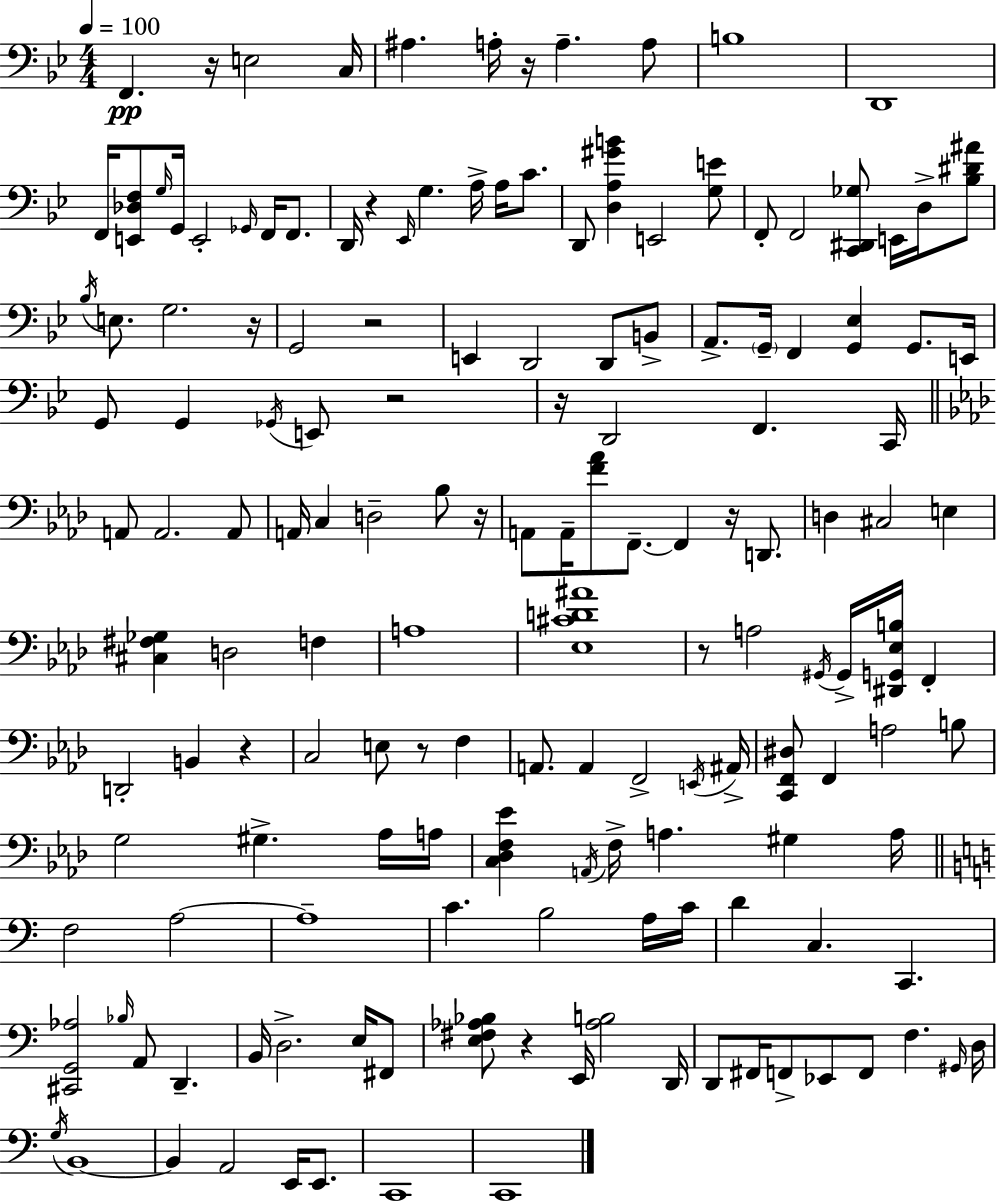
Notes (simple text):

F2/q. R/s E3/h C3/s A#3/q. A3/s R/s A3/q. A3/e B3/w D2/w F2/s [E2,Db3,F3]/e {G3/s} G2/s E2/h {Gb2/s} F2/s F2/e. D2/s R/q {Eb2/s} G3/q. A3/s A3/s C4/e. D2/e [D3,A3,G#4,B4]/q E2/h [G3,E4]/e F2/e F2/h [C2,D#2,Gb3]/e E2/s D3/s [Bb3,D#4,A#4]/e {Bb3/s} E3/e. G3/h. R/s G2/h R/h E2/q D2/h D2/e B2/e A2/e. G2/s F2/q [G2,Eb3]/q G2/e. E2/s G2/e G2/q {Gb2/s} E2/e R/h R/s D2/h F2/q. C2/s A2/e A2/h. A2/e A2/s C3/q D3/h Bb3/e R/s A2/e A2/s [F4,Ab4]/e F2/e. F2/q R/s D2/e. D3/q C#3/h E3/q [C#3,F#3,Gb3]/q D3/h F3/q A3/w [Eb3,C#4,D4,A#4]/w R/e A3/h {G#2/s} G#2/s [D#2,G2,Eb3,B3]/s F2/q D2/h B2/q R/q C3/h E3/e R/e F3/q A2/e. A2/q F2/h {E2/s} A#2/s [C2,F2,D#3]/e F2/q A3/h B3/e G3/h G#3/q. Ab3/s A3/s [C3,Db3,F3,Eb4]/q {A2/s} F3/s A3/q. G#3/q A3/s F3/h A3/h A3/w C4/q. B3/h A3/s C4/s D4/q C3/q. C2/q. [C#2,G2,Ab3]/h {Bb3/s} A2/e D2/q. B2/s D3/h. E3/s F#2/e [E3,F#3,Ab3,Bb3]/e R/q E2/s [Ab3,B3]/h D2/s D2/e F#2/s F2/e Eb2/e F2/e F3/q. {G#2/s} D3/s {G3/s} B2/w B2/q A2/h E2/s E2/e. C2/w C2/w